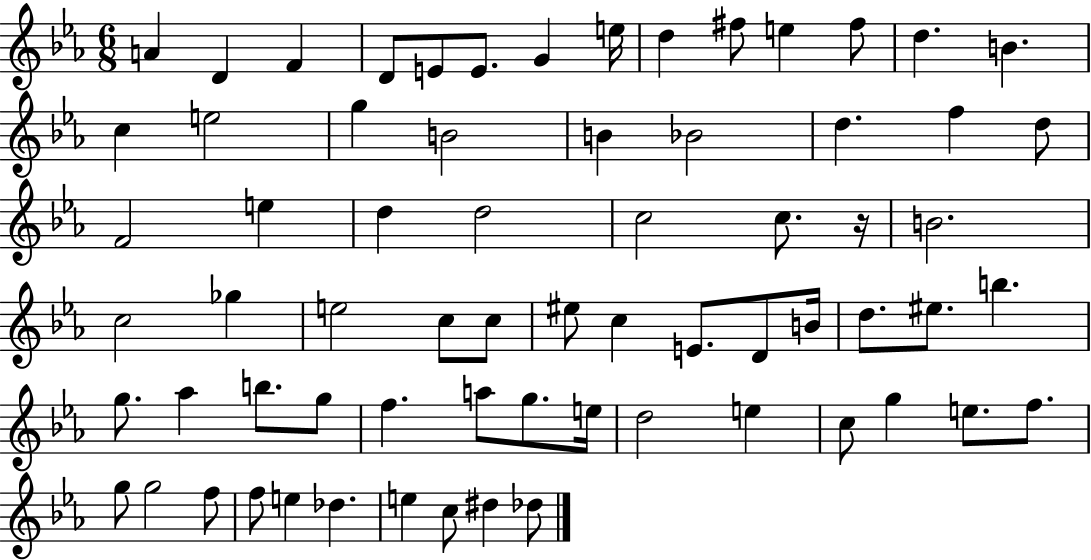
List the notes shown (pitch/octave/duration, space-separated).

A4/q D4/q F4/q D4/e E4/e E4/e. G4/q E5/s D5/q F#5/e E5/q F#5/e D5/q. B4/q. C5/q E5/h G5/q B4/h B4/q Bb4/h D5/q. F5/q D5/e F4/h E5/q D5/q D5/h C5/h C5/e. R/s B4/h. C5/h Gb5/q E5/h C5/e C5/e E#5/e C5/q E4/e. D4/e B4/s D5/e. E#5/e. B5/q. G5/e. Ab5/q B5/e. G5/e F5/q. A5/e G5/e. E5/s D5/h E5/q C5/e G5/q E5/e. F5/e. G5/e G5/h F5/e F5/e E5/q Db5/q. E5/q C5/e D#5/q Db5/e